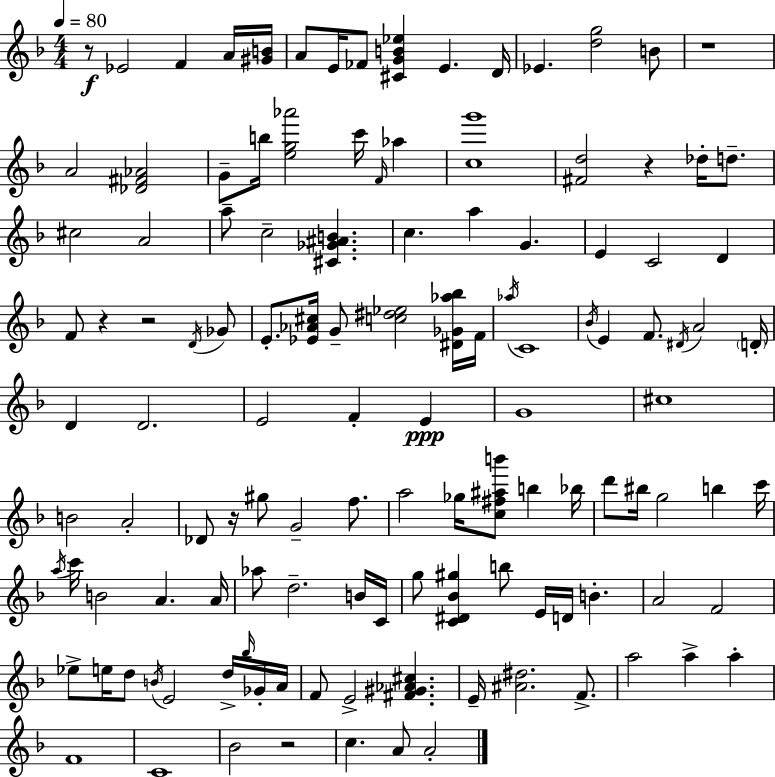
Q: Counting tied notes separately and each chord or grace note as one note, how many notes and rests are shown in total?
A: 124